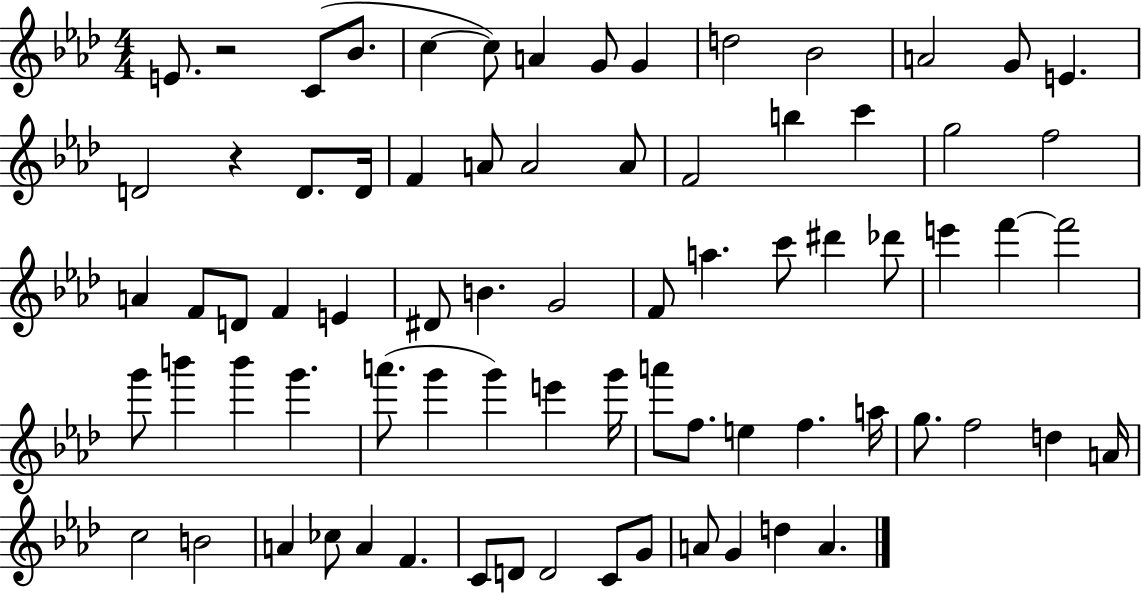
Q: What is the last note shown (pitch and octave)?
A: A4